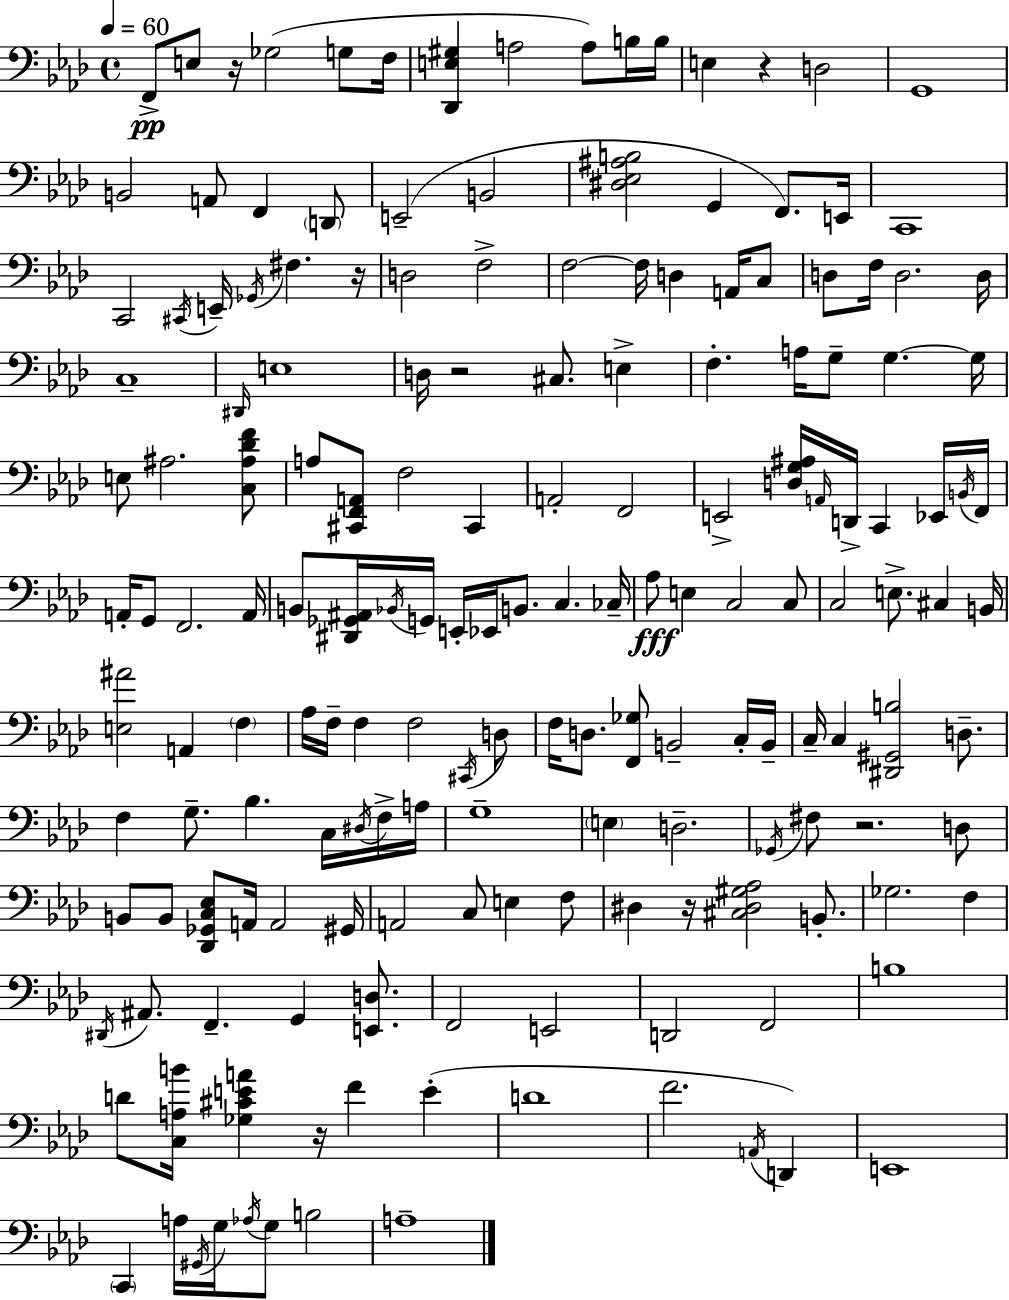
{
  \clef bass
  \time 4/4
  \defaultTimeSignature
  \key aes \major
  \tempo 4 = 60
  f,8->\pp e8 r16 ges2( g8 f16 | <des, e gis>4 a2 a8) b16 b16 | e4 r4 d2 | g,1 | \break b,2 a,8 f,4 \parenthesize d,8 | e,2--( b,2 | <dis ees ais b>2 g,4 f,8.) e,16 | c,1 | \break c,2 \acciaccatura { cis,16 } e,16-- \acciaccatura { ges,16 } fis4. r16 | d2 f2-> | f2~ f16 d4 a,16 c8 | d8 f16 d2. d16 | \break c1-- | \grace { dis,16 } e1 | d16 r2 cis8. e4-> | f4.-. a16 g8-- g4.~ g16 | \break e8 ais2. <c ais des' f'>8 | a8 <cis, f, a,>8 f2 cis,4 | a,2-. f,2 | e,2-> <d g ais>16 \grace { a,16 } d,16-> c,4 ees,16 \acciaccatura { b,16 } f,16 | \break a,16-. g,8 f,2. a,16 | b,8 <dis, ges, ais,>16 \acciaccatura { bes,16 } g,16 e,16-. ees,16 b,8. c4. ces16-- | aes8\fff e4 c2 c8 | c2 e8.-> cis4 b,16 | \break <e ais'>2 a,4 \parenthesize f4 | aes16 f16-- f4 f2 \acciaccatura { cis,16 } d8 | f16 d8. <f, ges>8 b,2-- c16-. b,16-- | c16-- c4 <dis, gis, b>2 d8.-- | \break f4 g8.-- bes4. c16 \acciaccatura { dis16 } f16-> a16 | g1-- | \parenthesize e4 d2.-- | \acciaccatura { ges,16 } fis8 r2. d8 | \break b,8 b,8 <des, ges, c ees>8 a,16 a,2 gis,16 | a,2 c8 e4 f8 | dis4 r16 <cis dis gis aes>2 b,8.-. | ges2. f4 | \break \acciaccatura { dis,16 } ais,8. f,4.-- g,4 <e, d>8. | f,2 e,2 | d,2 f,2 | b1 | \break d'8 <c a b'>16 <ges cis' e' a'>4 r16 f'4 e'4-.( | d'1 | f'2. \acciaccatura { a,16 }) d,4 | e,1 | \break \parenthesize c,4 a16 \acciaccatura { gis,16 } g16 \acciaccatura { aes16 } g8 b2 | a1-- | \bar "|."
}